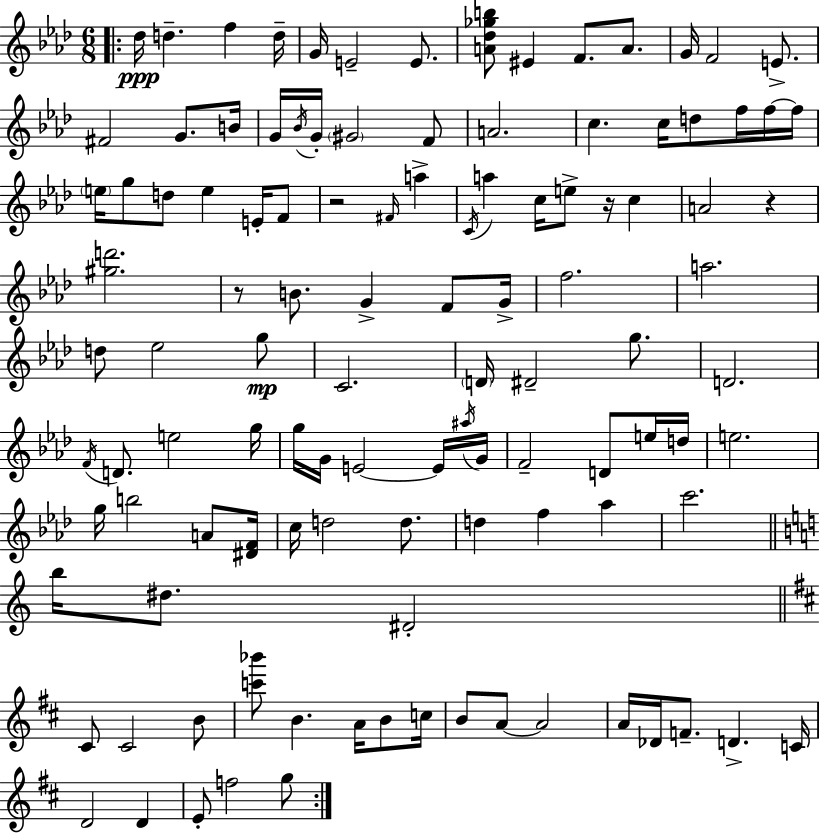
Db5/s D5/q. F5/q D5/s G4/s E4/h E4/e. [A4,Db5,Gb5,B5]/e E#4/q F4/e. A4/e. G4/s F4/h E4/e. F#4/h G4/e. B4/s G4/s {Bb4/s} G4/s G#4/h F4/e A4/h. C5/q. C5/s D5/e F5/s F5/s F5/s E5/s G5/e D5/e E5/q E4/s F4/e R/h {F#4/s} A5/q {C4/s} A5/q C5/s E5/e R/s C5/q A4/h R/q [G#5,D6]/h. R/e B4/e. G4/q F4/e G4/s F5/h. A5/h. D5/e Eb5/h G5/e C4/h. D4/s D#4/h G5/e. D4/h. {F4/s} D4/e. E5/h G5/s G5/s G4/s E4/h E4/s {A#5/s} G4/s F4/h D4/e E5/s D5/s E5/h. G5/s B5/h A4/e [D#4,F4]/s C5/s D5/h D5/e. D5/q F5/q Ab5/q C6/h. B5/s D#5/e. D#4/h C#4/e C#4/h B4/e [C6,Bb6]/e B4/q. A4/s B4/e C5/s B4/e A4/e A4/h A4/s Db4/s F4/e. D4/q. C4/s D4/h D4/q E4/e F5/h G5/e